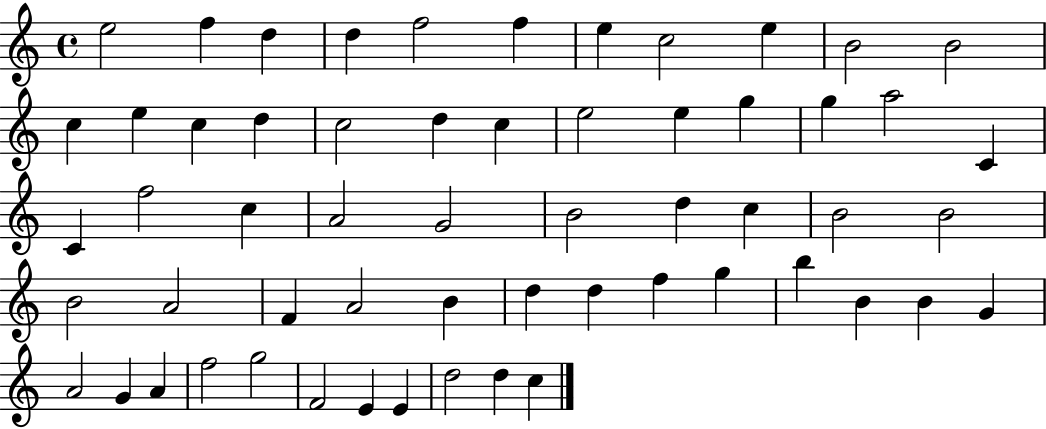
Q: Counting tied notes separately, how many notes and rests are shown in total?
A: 58